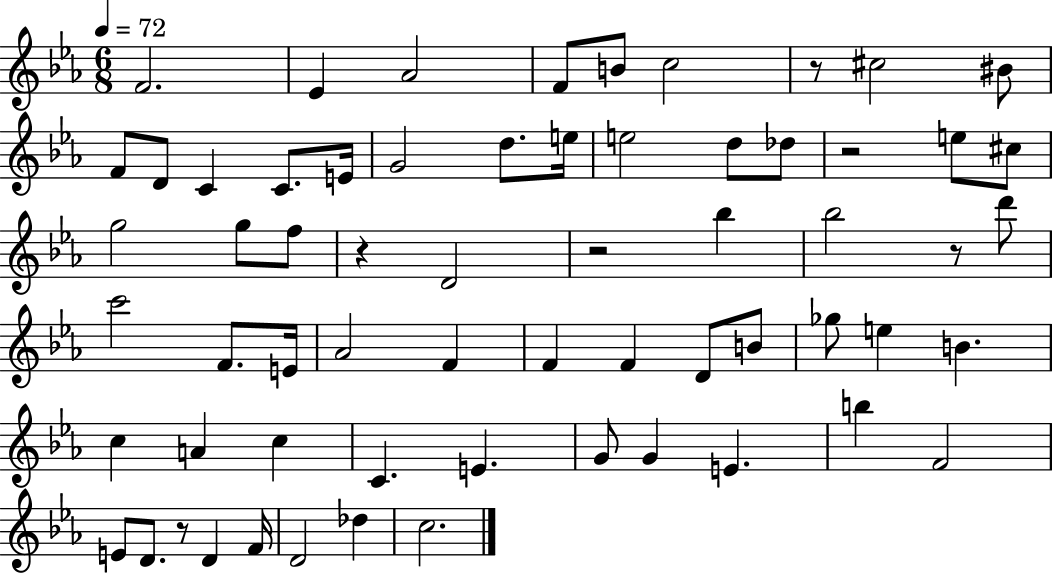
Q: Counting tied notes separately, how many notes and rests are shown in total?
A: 63